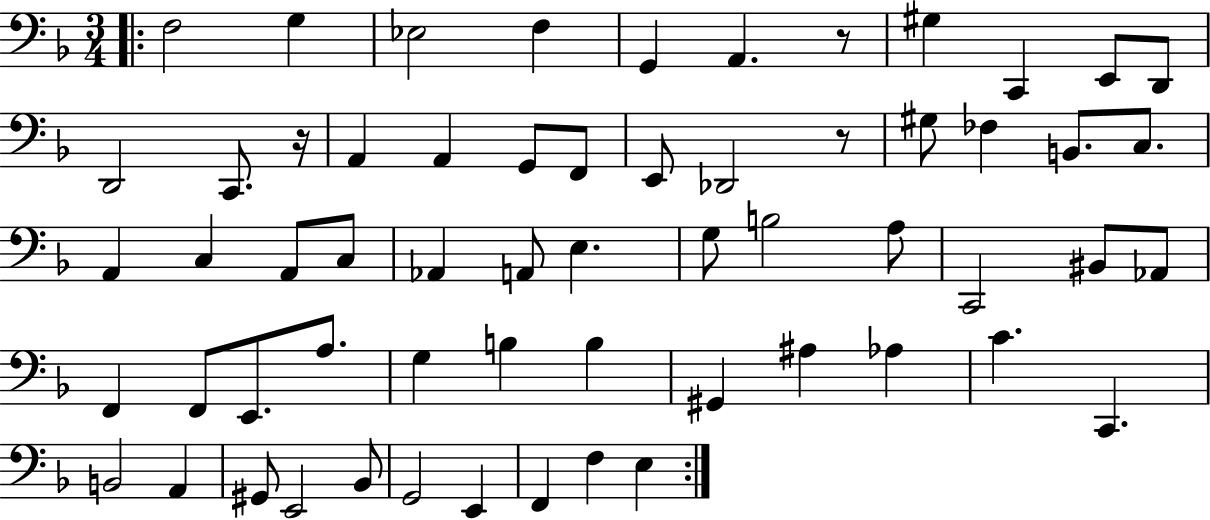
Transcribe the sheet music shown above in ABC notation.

X:1
T:
M:3/4
L:1/8
K:F clef=bass
|: F,4 G,2 | _E,4 F,2 | G,,2 A,,3 z | ^G,2 C,,2 E,, D,, |
D,,4 C,,3/2 z/2 | A,,2 A,,2 G,, F,, | E,, _D,,4 z | ^G, _F,2 =B,,3/2 C,3/2 |
A,,2 C,2 A,, C, | _A,,2 =A,, E,3 | G, =B,4 A, | C,,4 ^B,, _A,, |
F,,2 F,, E,,3/2 A,3/2 | G,2 =B,2 =B,2 | ^G,,2 ^A,2 _A,2 | C3 C,,3 |
=B,,4 A,,2 | ^G,, E,,4 B,, | G,,4 E,,2 | F,,2 F,2 E,2 :|